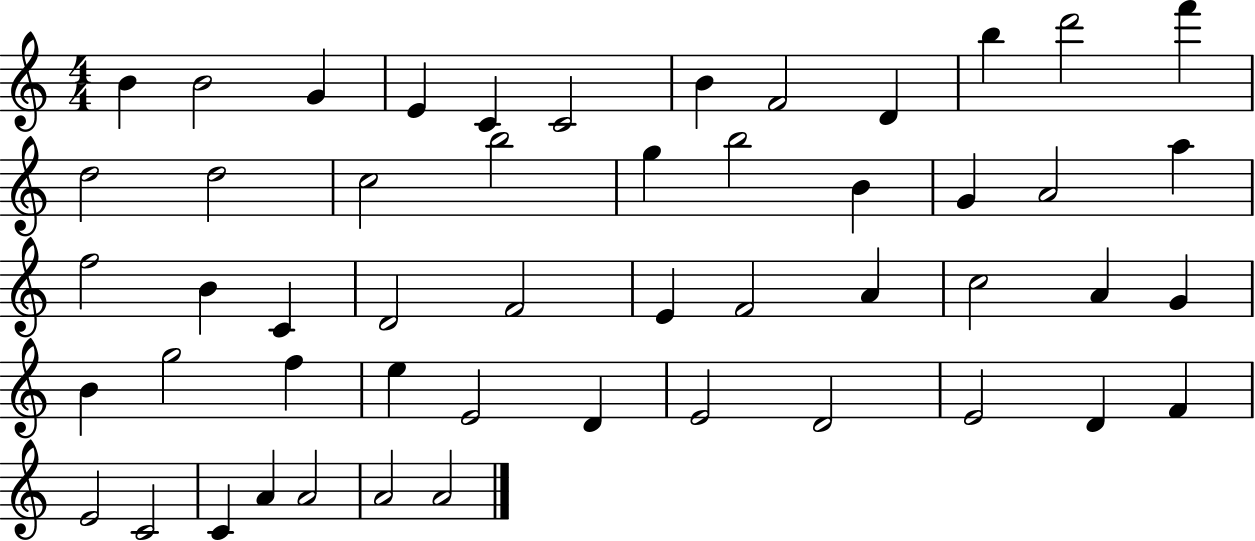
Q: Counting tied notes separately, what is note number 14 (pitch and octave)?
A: D5